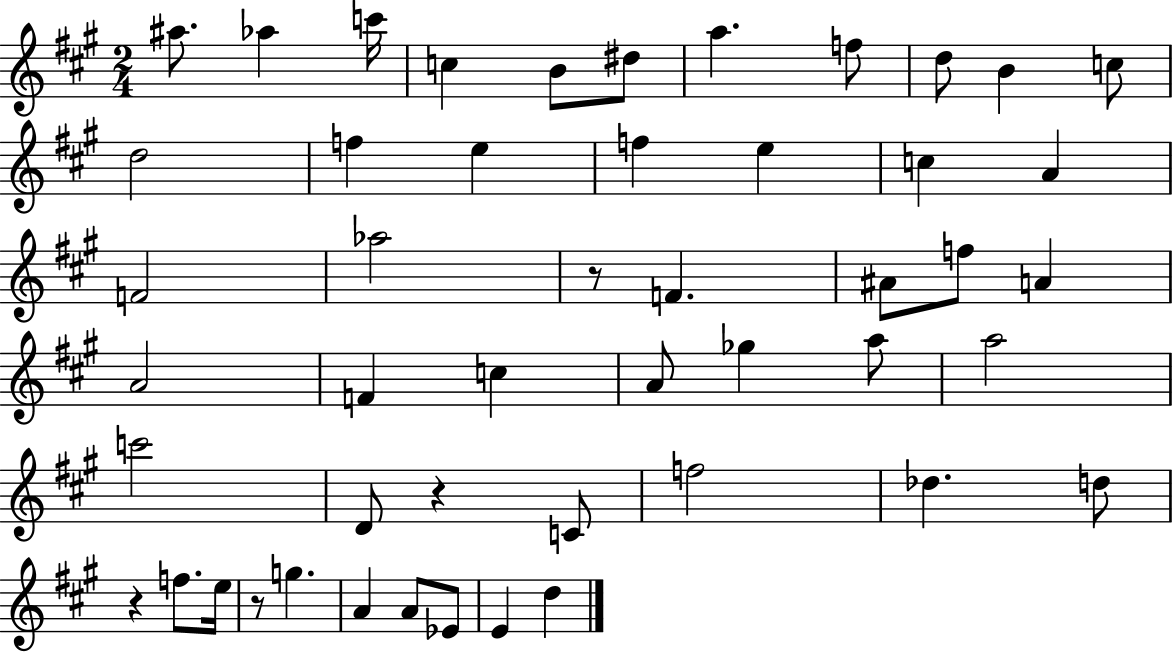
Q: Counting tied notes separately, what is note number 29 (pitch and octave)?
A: Gb5